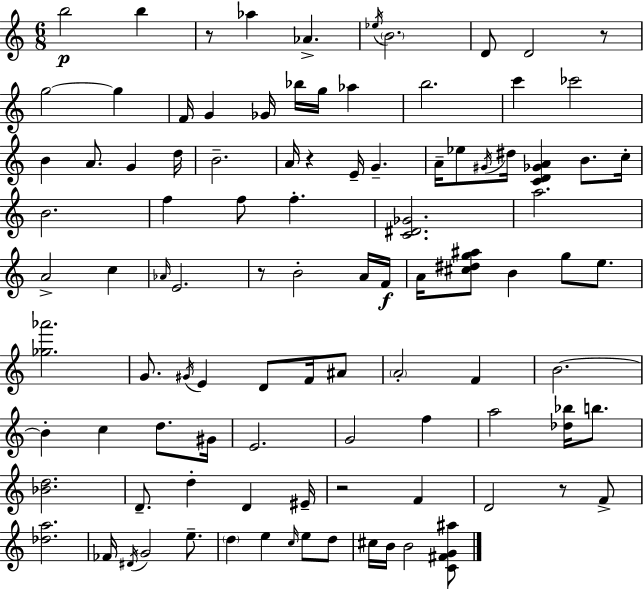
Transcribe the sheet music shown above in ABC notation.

X:1
T:
M:6/8
L:1/8
K:C
!p!b4 b2 | z _a2 !accent!_A3 | {/_e/2} B6 | D D4 z |
g4- g2 | F/2 G2 _G/2 _b/2 =g/2 _a2 | b6 | c'2 _c'4 |
B2 A3/2 G2 d/2 | !tenuto!B6 | A/2 z2 !tenuto!E/2 !tenuto!G3 | !tenuto!A/2 _e {/^G/2} ^d/2 [C=D_GA]2 B3/2 .c/2 |
B6 | f2 f .f3 | [C^D_G]6 | a6 |
!accent!A4 c2 | {_A/2} E6 | z .B4 A/2 !f!F/2 | A/2 [^c^dg^a] B2 g e3/2 |
[_g_a']6 | G3/2 {/^G/2} E2 D F/2 ^A | .A4 F2 | B6- |
.B2 c2 d3/2 ^G/2 | E6 | G4 f2 | a4 [_d_b]/2 =b3/2 |
[_Bd]6 | !tenuto!D3/2 .d2 D2 !tenuto!^E/2 | z4 F2 | D4 z !accent!F |
[_da]6 | _F/2 {/^D/2} G4 !tenuto!e3/2 | d2 e2 {c/2} e d | ^c/2 B/2 B4 [=C^FG^a] |]